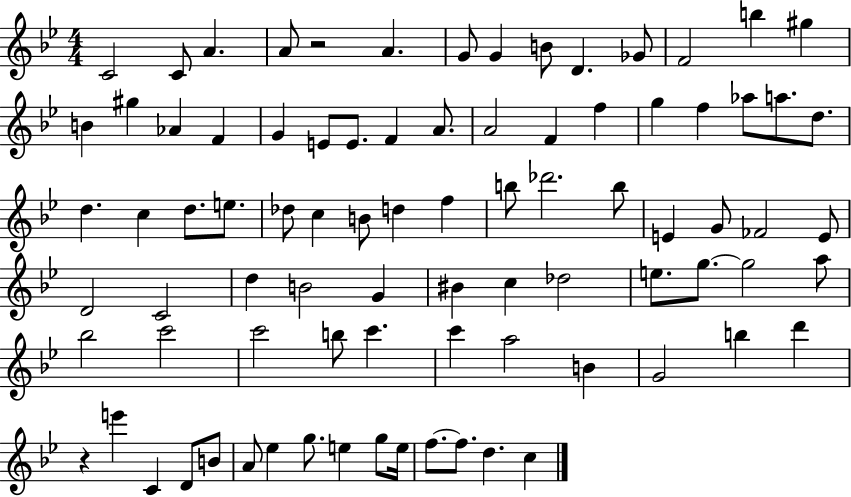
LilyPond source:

{
  \clef treble
  \numericTimeSignature
  \time 4/4
  \key bes \major
  c'2 c'8 a'4. | a'8 r2 a'4. | g'8 g'4 b'8 d'4. ges'8 | f'2 b''4 gis''4 | \break b'4 gis''4 aes'4 f'4 | g'4 e'8 e'8. f'4 a'8. | a'2 f'4 f''4 | g''4 f''4 aes''8 a''8. d''8. | \break d''4. c''4 d''8. e''8. | des''8 c''4 b'8 d''4 f''4 | b''8 des'''2. b''8 | e'4 g'8 fes'2 e'8 | \break d'2 c'2 | d''4 b'2 g'4 | bis'4 c''4 des''2 | e''8. g''8.~ g''2 a''8 | \break bes''2 c'''2 | c'''2 b''8 c'''4. | c'''4 a''2 b'4 | g'2 b''4 d'''4 | \break r4 e'''4 c'4 d'8 b'8 | a'8 ees''4 g''8. e''4 g''8 e''16 | f''8.~ f''8. d''4. c''4 | \bar "|."
}